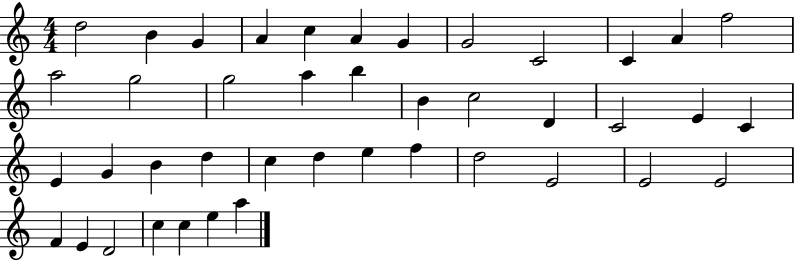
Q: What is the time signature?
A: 4/4